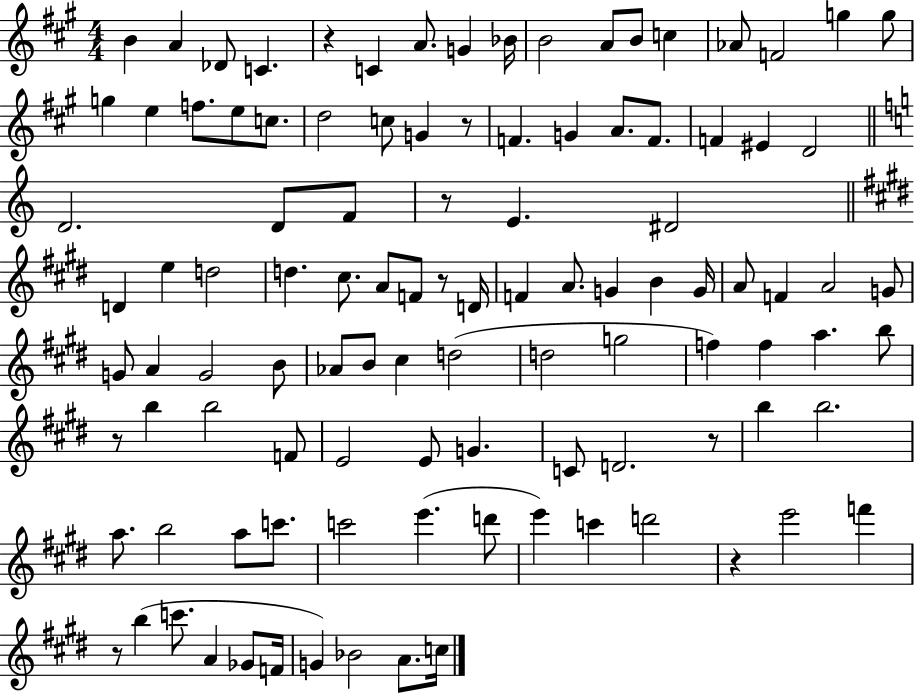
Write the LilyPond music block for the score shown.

{
  \clef treble
  \numericTimeSignature
  \time 4/4
  \key a \major
  b'4 a'4 des'8 c'4. | r4 c'4 a'8. g'4 bes'16 | b'2 a'8 b'8 c''4 | aes'8 f'2 g''4 g''8 | \break g''4 e''4 f''8. e''8 c''8. | d''2 c''8 g'4 r8 | f'4. g'4 a'8. f'8. | f'4 eis'4 d'2 | \break \bar "||" \break \key c \major d'2. d'8 f'8 | r8 e'4. dis'2 | \bar "||" \break \key e \major d'4 e''4 d''2 | d''4. cis''8. a'8 f'8 r8 d'16 | f'4 a'8. g'4 b'4 g'16 | a'8 f'4 a'2 g'8 | \break g'8 a'4 g'2 b'8 | aes'8 b'8 cis''4 d''2( | d''2 g''2 | f''4) f''4 a''4. b''8 | \break r8 b''4 b''2 f'8 | e'2 e'8 g'4. | c'8 d'2. r8 | b''4 b''2. | \break a''8. b''2 a''8 c'''8. | c'''2 e'''4.( d'''8 | e'''4) c'''4 d'''2 | r4 e'''2 f'''4 | \break r8 b''4( c'''8. a'4 ges'8 f'16 | g'4) bes'2 a'8. c''16 | \bar "|."
}